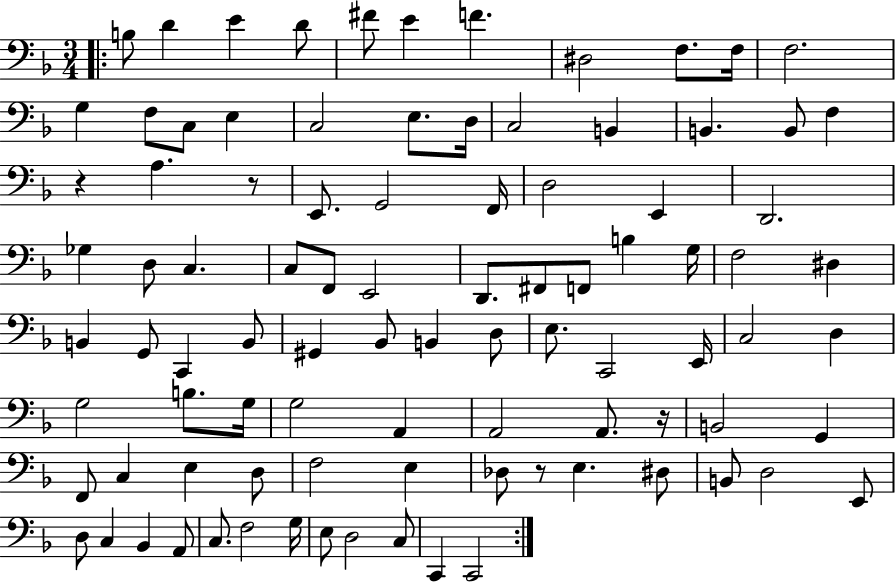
X:1
T:
M:3/4
L:1/8
K:F clef=bass
|: =B, D2 E2 D | ^F E2 =F3 | ^D,4 F,3/2 F,/2 | F,6 |
G,2 F, C, E,2 | C,4 E,3/2 D,/2 | C,4 =B,,2 | =B,,3 =B,, F,2 |
z2 A,3 z | E,,3/2 G,,4 F,,/2 | D,4 E,,2 | D,,6 |
_G,2 D, C,3 | C, F,, E,,4 | D,,3/2 ^F,, =F,, =B,2 G,/2 | F,4 ^D,2 |
=B,,2 G,, C,,2 =B,, | ^G,,2 B,, =B,,2 D, | E,3/2 C,,4 E,,/2 | C,4 D,2 |
G,4 =B,3/2 G,/2 | G,4 A,,2 | A,,4 A,,3/2 z/2 | =B,,4 G,,2 |
F,, C,2 E,2 D, | F,4 E,2 | _D, z E,3 ^D, | =B,, D,4 E,, |
D, C,2 B,,2 A,, | C,3/2 F,4 G,/2 | E, D,4 C, | C,,2 C,,4 :|